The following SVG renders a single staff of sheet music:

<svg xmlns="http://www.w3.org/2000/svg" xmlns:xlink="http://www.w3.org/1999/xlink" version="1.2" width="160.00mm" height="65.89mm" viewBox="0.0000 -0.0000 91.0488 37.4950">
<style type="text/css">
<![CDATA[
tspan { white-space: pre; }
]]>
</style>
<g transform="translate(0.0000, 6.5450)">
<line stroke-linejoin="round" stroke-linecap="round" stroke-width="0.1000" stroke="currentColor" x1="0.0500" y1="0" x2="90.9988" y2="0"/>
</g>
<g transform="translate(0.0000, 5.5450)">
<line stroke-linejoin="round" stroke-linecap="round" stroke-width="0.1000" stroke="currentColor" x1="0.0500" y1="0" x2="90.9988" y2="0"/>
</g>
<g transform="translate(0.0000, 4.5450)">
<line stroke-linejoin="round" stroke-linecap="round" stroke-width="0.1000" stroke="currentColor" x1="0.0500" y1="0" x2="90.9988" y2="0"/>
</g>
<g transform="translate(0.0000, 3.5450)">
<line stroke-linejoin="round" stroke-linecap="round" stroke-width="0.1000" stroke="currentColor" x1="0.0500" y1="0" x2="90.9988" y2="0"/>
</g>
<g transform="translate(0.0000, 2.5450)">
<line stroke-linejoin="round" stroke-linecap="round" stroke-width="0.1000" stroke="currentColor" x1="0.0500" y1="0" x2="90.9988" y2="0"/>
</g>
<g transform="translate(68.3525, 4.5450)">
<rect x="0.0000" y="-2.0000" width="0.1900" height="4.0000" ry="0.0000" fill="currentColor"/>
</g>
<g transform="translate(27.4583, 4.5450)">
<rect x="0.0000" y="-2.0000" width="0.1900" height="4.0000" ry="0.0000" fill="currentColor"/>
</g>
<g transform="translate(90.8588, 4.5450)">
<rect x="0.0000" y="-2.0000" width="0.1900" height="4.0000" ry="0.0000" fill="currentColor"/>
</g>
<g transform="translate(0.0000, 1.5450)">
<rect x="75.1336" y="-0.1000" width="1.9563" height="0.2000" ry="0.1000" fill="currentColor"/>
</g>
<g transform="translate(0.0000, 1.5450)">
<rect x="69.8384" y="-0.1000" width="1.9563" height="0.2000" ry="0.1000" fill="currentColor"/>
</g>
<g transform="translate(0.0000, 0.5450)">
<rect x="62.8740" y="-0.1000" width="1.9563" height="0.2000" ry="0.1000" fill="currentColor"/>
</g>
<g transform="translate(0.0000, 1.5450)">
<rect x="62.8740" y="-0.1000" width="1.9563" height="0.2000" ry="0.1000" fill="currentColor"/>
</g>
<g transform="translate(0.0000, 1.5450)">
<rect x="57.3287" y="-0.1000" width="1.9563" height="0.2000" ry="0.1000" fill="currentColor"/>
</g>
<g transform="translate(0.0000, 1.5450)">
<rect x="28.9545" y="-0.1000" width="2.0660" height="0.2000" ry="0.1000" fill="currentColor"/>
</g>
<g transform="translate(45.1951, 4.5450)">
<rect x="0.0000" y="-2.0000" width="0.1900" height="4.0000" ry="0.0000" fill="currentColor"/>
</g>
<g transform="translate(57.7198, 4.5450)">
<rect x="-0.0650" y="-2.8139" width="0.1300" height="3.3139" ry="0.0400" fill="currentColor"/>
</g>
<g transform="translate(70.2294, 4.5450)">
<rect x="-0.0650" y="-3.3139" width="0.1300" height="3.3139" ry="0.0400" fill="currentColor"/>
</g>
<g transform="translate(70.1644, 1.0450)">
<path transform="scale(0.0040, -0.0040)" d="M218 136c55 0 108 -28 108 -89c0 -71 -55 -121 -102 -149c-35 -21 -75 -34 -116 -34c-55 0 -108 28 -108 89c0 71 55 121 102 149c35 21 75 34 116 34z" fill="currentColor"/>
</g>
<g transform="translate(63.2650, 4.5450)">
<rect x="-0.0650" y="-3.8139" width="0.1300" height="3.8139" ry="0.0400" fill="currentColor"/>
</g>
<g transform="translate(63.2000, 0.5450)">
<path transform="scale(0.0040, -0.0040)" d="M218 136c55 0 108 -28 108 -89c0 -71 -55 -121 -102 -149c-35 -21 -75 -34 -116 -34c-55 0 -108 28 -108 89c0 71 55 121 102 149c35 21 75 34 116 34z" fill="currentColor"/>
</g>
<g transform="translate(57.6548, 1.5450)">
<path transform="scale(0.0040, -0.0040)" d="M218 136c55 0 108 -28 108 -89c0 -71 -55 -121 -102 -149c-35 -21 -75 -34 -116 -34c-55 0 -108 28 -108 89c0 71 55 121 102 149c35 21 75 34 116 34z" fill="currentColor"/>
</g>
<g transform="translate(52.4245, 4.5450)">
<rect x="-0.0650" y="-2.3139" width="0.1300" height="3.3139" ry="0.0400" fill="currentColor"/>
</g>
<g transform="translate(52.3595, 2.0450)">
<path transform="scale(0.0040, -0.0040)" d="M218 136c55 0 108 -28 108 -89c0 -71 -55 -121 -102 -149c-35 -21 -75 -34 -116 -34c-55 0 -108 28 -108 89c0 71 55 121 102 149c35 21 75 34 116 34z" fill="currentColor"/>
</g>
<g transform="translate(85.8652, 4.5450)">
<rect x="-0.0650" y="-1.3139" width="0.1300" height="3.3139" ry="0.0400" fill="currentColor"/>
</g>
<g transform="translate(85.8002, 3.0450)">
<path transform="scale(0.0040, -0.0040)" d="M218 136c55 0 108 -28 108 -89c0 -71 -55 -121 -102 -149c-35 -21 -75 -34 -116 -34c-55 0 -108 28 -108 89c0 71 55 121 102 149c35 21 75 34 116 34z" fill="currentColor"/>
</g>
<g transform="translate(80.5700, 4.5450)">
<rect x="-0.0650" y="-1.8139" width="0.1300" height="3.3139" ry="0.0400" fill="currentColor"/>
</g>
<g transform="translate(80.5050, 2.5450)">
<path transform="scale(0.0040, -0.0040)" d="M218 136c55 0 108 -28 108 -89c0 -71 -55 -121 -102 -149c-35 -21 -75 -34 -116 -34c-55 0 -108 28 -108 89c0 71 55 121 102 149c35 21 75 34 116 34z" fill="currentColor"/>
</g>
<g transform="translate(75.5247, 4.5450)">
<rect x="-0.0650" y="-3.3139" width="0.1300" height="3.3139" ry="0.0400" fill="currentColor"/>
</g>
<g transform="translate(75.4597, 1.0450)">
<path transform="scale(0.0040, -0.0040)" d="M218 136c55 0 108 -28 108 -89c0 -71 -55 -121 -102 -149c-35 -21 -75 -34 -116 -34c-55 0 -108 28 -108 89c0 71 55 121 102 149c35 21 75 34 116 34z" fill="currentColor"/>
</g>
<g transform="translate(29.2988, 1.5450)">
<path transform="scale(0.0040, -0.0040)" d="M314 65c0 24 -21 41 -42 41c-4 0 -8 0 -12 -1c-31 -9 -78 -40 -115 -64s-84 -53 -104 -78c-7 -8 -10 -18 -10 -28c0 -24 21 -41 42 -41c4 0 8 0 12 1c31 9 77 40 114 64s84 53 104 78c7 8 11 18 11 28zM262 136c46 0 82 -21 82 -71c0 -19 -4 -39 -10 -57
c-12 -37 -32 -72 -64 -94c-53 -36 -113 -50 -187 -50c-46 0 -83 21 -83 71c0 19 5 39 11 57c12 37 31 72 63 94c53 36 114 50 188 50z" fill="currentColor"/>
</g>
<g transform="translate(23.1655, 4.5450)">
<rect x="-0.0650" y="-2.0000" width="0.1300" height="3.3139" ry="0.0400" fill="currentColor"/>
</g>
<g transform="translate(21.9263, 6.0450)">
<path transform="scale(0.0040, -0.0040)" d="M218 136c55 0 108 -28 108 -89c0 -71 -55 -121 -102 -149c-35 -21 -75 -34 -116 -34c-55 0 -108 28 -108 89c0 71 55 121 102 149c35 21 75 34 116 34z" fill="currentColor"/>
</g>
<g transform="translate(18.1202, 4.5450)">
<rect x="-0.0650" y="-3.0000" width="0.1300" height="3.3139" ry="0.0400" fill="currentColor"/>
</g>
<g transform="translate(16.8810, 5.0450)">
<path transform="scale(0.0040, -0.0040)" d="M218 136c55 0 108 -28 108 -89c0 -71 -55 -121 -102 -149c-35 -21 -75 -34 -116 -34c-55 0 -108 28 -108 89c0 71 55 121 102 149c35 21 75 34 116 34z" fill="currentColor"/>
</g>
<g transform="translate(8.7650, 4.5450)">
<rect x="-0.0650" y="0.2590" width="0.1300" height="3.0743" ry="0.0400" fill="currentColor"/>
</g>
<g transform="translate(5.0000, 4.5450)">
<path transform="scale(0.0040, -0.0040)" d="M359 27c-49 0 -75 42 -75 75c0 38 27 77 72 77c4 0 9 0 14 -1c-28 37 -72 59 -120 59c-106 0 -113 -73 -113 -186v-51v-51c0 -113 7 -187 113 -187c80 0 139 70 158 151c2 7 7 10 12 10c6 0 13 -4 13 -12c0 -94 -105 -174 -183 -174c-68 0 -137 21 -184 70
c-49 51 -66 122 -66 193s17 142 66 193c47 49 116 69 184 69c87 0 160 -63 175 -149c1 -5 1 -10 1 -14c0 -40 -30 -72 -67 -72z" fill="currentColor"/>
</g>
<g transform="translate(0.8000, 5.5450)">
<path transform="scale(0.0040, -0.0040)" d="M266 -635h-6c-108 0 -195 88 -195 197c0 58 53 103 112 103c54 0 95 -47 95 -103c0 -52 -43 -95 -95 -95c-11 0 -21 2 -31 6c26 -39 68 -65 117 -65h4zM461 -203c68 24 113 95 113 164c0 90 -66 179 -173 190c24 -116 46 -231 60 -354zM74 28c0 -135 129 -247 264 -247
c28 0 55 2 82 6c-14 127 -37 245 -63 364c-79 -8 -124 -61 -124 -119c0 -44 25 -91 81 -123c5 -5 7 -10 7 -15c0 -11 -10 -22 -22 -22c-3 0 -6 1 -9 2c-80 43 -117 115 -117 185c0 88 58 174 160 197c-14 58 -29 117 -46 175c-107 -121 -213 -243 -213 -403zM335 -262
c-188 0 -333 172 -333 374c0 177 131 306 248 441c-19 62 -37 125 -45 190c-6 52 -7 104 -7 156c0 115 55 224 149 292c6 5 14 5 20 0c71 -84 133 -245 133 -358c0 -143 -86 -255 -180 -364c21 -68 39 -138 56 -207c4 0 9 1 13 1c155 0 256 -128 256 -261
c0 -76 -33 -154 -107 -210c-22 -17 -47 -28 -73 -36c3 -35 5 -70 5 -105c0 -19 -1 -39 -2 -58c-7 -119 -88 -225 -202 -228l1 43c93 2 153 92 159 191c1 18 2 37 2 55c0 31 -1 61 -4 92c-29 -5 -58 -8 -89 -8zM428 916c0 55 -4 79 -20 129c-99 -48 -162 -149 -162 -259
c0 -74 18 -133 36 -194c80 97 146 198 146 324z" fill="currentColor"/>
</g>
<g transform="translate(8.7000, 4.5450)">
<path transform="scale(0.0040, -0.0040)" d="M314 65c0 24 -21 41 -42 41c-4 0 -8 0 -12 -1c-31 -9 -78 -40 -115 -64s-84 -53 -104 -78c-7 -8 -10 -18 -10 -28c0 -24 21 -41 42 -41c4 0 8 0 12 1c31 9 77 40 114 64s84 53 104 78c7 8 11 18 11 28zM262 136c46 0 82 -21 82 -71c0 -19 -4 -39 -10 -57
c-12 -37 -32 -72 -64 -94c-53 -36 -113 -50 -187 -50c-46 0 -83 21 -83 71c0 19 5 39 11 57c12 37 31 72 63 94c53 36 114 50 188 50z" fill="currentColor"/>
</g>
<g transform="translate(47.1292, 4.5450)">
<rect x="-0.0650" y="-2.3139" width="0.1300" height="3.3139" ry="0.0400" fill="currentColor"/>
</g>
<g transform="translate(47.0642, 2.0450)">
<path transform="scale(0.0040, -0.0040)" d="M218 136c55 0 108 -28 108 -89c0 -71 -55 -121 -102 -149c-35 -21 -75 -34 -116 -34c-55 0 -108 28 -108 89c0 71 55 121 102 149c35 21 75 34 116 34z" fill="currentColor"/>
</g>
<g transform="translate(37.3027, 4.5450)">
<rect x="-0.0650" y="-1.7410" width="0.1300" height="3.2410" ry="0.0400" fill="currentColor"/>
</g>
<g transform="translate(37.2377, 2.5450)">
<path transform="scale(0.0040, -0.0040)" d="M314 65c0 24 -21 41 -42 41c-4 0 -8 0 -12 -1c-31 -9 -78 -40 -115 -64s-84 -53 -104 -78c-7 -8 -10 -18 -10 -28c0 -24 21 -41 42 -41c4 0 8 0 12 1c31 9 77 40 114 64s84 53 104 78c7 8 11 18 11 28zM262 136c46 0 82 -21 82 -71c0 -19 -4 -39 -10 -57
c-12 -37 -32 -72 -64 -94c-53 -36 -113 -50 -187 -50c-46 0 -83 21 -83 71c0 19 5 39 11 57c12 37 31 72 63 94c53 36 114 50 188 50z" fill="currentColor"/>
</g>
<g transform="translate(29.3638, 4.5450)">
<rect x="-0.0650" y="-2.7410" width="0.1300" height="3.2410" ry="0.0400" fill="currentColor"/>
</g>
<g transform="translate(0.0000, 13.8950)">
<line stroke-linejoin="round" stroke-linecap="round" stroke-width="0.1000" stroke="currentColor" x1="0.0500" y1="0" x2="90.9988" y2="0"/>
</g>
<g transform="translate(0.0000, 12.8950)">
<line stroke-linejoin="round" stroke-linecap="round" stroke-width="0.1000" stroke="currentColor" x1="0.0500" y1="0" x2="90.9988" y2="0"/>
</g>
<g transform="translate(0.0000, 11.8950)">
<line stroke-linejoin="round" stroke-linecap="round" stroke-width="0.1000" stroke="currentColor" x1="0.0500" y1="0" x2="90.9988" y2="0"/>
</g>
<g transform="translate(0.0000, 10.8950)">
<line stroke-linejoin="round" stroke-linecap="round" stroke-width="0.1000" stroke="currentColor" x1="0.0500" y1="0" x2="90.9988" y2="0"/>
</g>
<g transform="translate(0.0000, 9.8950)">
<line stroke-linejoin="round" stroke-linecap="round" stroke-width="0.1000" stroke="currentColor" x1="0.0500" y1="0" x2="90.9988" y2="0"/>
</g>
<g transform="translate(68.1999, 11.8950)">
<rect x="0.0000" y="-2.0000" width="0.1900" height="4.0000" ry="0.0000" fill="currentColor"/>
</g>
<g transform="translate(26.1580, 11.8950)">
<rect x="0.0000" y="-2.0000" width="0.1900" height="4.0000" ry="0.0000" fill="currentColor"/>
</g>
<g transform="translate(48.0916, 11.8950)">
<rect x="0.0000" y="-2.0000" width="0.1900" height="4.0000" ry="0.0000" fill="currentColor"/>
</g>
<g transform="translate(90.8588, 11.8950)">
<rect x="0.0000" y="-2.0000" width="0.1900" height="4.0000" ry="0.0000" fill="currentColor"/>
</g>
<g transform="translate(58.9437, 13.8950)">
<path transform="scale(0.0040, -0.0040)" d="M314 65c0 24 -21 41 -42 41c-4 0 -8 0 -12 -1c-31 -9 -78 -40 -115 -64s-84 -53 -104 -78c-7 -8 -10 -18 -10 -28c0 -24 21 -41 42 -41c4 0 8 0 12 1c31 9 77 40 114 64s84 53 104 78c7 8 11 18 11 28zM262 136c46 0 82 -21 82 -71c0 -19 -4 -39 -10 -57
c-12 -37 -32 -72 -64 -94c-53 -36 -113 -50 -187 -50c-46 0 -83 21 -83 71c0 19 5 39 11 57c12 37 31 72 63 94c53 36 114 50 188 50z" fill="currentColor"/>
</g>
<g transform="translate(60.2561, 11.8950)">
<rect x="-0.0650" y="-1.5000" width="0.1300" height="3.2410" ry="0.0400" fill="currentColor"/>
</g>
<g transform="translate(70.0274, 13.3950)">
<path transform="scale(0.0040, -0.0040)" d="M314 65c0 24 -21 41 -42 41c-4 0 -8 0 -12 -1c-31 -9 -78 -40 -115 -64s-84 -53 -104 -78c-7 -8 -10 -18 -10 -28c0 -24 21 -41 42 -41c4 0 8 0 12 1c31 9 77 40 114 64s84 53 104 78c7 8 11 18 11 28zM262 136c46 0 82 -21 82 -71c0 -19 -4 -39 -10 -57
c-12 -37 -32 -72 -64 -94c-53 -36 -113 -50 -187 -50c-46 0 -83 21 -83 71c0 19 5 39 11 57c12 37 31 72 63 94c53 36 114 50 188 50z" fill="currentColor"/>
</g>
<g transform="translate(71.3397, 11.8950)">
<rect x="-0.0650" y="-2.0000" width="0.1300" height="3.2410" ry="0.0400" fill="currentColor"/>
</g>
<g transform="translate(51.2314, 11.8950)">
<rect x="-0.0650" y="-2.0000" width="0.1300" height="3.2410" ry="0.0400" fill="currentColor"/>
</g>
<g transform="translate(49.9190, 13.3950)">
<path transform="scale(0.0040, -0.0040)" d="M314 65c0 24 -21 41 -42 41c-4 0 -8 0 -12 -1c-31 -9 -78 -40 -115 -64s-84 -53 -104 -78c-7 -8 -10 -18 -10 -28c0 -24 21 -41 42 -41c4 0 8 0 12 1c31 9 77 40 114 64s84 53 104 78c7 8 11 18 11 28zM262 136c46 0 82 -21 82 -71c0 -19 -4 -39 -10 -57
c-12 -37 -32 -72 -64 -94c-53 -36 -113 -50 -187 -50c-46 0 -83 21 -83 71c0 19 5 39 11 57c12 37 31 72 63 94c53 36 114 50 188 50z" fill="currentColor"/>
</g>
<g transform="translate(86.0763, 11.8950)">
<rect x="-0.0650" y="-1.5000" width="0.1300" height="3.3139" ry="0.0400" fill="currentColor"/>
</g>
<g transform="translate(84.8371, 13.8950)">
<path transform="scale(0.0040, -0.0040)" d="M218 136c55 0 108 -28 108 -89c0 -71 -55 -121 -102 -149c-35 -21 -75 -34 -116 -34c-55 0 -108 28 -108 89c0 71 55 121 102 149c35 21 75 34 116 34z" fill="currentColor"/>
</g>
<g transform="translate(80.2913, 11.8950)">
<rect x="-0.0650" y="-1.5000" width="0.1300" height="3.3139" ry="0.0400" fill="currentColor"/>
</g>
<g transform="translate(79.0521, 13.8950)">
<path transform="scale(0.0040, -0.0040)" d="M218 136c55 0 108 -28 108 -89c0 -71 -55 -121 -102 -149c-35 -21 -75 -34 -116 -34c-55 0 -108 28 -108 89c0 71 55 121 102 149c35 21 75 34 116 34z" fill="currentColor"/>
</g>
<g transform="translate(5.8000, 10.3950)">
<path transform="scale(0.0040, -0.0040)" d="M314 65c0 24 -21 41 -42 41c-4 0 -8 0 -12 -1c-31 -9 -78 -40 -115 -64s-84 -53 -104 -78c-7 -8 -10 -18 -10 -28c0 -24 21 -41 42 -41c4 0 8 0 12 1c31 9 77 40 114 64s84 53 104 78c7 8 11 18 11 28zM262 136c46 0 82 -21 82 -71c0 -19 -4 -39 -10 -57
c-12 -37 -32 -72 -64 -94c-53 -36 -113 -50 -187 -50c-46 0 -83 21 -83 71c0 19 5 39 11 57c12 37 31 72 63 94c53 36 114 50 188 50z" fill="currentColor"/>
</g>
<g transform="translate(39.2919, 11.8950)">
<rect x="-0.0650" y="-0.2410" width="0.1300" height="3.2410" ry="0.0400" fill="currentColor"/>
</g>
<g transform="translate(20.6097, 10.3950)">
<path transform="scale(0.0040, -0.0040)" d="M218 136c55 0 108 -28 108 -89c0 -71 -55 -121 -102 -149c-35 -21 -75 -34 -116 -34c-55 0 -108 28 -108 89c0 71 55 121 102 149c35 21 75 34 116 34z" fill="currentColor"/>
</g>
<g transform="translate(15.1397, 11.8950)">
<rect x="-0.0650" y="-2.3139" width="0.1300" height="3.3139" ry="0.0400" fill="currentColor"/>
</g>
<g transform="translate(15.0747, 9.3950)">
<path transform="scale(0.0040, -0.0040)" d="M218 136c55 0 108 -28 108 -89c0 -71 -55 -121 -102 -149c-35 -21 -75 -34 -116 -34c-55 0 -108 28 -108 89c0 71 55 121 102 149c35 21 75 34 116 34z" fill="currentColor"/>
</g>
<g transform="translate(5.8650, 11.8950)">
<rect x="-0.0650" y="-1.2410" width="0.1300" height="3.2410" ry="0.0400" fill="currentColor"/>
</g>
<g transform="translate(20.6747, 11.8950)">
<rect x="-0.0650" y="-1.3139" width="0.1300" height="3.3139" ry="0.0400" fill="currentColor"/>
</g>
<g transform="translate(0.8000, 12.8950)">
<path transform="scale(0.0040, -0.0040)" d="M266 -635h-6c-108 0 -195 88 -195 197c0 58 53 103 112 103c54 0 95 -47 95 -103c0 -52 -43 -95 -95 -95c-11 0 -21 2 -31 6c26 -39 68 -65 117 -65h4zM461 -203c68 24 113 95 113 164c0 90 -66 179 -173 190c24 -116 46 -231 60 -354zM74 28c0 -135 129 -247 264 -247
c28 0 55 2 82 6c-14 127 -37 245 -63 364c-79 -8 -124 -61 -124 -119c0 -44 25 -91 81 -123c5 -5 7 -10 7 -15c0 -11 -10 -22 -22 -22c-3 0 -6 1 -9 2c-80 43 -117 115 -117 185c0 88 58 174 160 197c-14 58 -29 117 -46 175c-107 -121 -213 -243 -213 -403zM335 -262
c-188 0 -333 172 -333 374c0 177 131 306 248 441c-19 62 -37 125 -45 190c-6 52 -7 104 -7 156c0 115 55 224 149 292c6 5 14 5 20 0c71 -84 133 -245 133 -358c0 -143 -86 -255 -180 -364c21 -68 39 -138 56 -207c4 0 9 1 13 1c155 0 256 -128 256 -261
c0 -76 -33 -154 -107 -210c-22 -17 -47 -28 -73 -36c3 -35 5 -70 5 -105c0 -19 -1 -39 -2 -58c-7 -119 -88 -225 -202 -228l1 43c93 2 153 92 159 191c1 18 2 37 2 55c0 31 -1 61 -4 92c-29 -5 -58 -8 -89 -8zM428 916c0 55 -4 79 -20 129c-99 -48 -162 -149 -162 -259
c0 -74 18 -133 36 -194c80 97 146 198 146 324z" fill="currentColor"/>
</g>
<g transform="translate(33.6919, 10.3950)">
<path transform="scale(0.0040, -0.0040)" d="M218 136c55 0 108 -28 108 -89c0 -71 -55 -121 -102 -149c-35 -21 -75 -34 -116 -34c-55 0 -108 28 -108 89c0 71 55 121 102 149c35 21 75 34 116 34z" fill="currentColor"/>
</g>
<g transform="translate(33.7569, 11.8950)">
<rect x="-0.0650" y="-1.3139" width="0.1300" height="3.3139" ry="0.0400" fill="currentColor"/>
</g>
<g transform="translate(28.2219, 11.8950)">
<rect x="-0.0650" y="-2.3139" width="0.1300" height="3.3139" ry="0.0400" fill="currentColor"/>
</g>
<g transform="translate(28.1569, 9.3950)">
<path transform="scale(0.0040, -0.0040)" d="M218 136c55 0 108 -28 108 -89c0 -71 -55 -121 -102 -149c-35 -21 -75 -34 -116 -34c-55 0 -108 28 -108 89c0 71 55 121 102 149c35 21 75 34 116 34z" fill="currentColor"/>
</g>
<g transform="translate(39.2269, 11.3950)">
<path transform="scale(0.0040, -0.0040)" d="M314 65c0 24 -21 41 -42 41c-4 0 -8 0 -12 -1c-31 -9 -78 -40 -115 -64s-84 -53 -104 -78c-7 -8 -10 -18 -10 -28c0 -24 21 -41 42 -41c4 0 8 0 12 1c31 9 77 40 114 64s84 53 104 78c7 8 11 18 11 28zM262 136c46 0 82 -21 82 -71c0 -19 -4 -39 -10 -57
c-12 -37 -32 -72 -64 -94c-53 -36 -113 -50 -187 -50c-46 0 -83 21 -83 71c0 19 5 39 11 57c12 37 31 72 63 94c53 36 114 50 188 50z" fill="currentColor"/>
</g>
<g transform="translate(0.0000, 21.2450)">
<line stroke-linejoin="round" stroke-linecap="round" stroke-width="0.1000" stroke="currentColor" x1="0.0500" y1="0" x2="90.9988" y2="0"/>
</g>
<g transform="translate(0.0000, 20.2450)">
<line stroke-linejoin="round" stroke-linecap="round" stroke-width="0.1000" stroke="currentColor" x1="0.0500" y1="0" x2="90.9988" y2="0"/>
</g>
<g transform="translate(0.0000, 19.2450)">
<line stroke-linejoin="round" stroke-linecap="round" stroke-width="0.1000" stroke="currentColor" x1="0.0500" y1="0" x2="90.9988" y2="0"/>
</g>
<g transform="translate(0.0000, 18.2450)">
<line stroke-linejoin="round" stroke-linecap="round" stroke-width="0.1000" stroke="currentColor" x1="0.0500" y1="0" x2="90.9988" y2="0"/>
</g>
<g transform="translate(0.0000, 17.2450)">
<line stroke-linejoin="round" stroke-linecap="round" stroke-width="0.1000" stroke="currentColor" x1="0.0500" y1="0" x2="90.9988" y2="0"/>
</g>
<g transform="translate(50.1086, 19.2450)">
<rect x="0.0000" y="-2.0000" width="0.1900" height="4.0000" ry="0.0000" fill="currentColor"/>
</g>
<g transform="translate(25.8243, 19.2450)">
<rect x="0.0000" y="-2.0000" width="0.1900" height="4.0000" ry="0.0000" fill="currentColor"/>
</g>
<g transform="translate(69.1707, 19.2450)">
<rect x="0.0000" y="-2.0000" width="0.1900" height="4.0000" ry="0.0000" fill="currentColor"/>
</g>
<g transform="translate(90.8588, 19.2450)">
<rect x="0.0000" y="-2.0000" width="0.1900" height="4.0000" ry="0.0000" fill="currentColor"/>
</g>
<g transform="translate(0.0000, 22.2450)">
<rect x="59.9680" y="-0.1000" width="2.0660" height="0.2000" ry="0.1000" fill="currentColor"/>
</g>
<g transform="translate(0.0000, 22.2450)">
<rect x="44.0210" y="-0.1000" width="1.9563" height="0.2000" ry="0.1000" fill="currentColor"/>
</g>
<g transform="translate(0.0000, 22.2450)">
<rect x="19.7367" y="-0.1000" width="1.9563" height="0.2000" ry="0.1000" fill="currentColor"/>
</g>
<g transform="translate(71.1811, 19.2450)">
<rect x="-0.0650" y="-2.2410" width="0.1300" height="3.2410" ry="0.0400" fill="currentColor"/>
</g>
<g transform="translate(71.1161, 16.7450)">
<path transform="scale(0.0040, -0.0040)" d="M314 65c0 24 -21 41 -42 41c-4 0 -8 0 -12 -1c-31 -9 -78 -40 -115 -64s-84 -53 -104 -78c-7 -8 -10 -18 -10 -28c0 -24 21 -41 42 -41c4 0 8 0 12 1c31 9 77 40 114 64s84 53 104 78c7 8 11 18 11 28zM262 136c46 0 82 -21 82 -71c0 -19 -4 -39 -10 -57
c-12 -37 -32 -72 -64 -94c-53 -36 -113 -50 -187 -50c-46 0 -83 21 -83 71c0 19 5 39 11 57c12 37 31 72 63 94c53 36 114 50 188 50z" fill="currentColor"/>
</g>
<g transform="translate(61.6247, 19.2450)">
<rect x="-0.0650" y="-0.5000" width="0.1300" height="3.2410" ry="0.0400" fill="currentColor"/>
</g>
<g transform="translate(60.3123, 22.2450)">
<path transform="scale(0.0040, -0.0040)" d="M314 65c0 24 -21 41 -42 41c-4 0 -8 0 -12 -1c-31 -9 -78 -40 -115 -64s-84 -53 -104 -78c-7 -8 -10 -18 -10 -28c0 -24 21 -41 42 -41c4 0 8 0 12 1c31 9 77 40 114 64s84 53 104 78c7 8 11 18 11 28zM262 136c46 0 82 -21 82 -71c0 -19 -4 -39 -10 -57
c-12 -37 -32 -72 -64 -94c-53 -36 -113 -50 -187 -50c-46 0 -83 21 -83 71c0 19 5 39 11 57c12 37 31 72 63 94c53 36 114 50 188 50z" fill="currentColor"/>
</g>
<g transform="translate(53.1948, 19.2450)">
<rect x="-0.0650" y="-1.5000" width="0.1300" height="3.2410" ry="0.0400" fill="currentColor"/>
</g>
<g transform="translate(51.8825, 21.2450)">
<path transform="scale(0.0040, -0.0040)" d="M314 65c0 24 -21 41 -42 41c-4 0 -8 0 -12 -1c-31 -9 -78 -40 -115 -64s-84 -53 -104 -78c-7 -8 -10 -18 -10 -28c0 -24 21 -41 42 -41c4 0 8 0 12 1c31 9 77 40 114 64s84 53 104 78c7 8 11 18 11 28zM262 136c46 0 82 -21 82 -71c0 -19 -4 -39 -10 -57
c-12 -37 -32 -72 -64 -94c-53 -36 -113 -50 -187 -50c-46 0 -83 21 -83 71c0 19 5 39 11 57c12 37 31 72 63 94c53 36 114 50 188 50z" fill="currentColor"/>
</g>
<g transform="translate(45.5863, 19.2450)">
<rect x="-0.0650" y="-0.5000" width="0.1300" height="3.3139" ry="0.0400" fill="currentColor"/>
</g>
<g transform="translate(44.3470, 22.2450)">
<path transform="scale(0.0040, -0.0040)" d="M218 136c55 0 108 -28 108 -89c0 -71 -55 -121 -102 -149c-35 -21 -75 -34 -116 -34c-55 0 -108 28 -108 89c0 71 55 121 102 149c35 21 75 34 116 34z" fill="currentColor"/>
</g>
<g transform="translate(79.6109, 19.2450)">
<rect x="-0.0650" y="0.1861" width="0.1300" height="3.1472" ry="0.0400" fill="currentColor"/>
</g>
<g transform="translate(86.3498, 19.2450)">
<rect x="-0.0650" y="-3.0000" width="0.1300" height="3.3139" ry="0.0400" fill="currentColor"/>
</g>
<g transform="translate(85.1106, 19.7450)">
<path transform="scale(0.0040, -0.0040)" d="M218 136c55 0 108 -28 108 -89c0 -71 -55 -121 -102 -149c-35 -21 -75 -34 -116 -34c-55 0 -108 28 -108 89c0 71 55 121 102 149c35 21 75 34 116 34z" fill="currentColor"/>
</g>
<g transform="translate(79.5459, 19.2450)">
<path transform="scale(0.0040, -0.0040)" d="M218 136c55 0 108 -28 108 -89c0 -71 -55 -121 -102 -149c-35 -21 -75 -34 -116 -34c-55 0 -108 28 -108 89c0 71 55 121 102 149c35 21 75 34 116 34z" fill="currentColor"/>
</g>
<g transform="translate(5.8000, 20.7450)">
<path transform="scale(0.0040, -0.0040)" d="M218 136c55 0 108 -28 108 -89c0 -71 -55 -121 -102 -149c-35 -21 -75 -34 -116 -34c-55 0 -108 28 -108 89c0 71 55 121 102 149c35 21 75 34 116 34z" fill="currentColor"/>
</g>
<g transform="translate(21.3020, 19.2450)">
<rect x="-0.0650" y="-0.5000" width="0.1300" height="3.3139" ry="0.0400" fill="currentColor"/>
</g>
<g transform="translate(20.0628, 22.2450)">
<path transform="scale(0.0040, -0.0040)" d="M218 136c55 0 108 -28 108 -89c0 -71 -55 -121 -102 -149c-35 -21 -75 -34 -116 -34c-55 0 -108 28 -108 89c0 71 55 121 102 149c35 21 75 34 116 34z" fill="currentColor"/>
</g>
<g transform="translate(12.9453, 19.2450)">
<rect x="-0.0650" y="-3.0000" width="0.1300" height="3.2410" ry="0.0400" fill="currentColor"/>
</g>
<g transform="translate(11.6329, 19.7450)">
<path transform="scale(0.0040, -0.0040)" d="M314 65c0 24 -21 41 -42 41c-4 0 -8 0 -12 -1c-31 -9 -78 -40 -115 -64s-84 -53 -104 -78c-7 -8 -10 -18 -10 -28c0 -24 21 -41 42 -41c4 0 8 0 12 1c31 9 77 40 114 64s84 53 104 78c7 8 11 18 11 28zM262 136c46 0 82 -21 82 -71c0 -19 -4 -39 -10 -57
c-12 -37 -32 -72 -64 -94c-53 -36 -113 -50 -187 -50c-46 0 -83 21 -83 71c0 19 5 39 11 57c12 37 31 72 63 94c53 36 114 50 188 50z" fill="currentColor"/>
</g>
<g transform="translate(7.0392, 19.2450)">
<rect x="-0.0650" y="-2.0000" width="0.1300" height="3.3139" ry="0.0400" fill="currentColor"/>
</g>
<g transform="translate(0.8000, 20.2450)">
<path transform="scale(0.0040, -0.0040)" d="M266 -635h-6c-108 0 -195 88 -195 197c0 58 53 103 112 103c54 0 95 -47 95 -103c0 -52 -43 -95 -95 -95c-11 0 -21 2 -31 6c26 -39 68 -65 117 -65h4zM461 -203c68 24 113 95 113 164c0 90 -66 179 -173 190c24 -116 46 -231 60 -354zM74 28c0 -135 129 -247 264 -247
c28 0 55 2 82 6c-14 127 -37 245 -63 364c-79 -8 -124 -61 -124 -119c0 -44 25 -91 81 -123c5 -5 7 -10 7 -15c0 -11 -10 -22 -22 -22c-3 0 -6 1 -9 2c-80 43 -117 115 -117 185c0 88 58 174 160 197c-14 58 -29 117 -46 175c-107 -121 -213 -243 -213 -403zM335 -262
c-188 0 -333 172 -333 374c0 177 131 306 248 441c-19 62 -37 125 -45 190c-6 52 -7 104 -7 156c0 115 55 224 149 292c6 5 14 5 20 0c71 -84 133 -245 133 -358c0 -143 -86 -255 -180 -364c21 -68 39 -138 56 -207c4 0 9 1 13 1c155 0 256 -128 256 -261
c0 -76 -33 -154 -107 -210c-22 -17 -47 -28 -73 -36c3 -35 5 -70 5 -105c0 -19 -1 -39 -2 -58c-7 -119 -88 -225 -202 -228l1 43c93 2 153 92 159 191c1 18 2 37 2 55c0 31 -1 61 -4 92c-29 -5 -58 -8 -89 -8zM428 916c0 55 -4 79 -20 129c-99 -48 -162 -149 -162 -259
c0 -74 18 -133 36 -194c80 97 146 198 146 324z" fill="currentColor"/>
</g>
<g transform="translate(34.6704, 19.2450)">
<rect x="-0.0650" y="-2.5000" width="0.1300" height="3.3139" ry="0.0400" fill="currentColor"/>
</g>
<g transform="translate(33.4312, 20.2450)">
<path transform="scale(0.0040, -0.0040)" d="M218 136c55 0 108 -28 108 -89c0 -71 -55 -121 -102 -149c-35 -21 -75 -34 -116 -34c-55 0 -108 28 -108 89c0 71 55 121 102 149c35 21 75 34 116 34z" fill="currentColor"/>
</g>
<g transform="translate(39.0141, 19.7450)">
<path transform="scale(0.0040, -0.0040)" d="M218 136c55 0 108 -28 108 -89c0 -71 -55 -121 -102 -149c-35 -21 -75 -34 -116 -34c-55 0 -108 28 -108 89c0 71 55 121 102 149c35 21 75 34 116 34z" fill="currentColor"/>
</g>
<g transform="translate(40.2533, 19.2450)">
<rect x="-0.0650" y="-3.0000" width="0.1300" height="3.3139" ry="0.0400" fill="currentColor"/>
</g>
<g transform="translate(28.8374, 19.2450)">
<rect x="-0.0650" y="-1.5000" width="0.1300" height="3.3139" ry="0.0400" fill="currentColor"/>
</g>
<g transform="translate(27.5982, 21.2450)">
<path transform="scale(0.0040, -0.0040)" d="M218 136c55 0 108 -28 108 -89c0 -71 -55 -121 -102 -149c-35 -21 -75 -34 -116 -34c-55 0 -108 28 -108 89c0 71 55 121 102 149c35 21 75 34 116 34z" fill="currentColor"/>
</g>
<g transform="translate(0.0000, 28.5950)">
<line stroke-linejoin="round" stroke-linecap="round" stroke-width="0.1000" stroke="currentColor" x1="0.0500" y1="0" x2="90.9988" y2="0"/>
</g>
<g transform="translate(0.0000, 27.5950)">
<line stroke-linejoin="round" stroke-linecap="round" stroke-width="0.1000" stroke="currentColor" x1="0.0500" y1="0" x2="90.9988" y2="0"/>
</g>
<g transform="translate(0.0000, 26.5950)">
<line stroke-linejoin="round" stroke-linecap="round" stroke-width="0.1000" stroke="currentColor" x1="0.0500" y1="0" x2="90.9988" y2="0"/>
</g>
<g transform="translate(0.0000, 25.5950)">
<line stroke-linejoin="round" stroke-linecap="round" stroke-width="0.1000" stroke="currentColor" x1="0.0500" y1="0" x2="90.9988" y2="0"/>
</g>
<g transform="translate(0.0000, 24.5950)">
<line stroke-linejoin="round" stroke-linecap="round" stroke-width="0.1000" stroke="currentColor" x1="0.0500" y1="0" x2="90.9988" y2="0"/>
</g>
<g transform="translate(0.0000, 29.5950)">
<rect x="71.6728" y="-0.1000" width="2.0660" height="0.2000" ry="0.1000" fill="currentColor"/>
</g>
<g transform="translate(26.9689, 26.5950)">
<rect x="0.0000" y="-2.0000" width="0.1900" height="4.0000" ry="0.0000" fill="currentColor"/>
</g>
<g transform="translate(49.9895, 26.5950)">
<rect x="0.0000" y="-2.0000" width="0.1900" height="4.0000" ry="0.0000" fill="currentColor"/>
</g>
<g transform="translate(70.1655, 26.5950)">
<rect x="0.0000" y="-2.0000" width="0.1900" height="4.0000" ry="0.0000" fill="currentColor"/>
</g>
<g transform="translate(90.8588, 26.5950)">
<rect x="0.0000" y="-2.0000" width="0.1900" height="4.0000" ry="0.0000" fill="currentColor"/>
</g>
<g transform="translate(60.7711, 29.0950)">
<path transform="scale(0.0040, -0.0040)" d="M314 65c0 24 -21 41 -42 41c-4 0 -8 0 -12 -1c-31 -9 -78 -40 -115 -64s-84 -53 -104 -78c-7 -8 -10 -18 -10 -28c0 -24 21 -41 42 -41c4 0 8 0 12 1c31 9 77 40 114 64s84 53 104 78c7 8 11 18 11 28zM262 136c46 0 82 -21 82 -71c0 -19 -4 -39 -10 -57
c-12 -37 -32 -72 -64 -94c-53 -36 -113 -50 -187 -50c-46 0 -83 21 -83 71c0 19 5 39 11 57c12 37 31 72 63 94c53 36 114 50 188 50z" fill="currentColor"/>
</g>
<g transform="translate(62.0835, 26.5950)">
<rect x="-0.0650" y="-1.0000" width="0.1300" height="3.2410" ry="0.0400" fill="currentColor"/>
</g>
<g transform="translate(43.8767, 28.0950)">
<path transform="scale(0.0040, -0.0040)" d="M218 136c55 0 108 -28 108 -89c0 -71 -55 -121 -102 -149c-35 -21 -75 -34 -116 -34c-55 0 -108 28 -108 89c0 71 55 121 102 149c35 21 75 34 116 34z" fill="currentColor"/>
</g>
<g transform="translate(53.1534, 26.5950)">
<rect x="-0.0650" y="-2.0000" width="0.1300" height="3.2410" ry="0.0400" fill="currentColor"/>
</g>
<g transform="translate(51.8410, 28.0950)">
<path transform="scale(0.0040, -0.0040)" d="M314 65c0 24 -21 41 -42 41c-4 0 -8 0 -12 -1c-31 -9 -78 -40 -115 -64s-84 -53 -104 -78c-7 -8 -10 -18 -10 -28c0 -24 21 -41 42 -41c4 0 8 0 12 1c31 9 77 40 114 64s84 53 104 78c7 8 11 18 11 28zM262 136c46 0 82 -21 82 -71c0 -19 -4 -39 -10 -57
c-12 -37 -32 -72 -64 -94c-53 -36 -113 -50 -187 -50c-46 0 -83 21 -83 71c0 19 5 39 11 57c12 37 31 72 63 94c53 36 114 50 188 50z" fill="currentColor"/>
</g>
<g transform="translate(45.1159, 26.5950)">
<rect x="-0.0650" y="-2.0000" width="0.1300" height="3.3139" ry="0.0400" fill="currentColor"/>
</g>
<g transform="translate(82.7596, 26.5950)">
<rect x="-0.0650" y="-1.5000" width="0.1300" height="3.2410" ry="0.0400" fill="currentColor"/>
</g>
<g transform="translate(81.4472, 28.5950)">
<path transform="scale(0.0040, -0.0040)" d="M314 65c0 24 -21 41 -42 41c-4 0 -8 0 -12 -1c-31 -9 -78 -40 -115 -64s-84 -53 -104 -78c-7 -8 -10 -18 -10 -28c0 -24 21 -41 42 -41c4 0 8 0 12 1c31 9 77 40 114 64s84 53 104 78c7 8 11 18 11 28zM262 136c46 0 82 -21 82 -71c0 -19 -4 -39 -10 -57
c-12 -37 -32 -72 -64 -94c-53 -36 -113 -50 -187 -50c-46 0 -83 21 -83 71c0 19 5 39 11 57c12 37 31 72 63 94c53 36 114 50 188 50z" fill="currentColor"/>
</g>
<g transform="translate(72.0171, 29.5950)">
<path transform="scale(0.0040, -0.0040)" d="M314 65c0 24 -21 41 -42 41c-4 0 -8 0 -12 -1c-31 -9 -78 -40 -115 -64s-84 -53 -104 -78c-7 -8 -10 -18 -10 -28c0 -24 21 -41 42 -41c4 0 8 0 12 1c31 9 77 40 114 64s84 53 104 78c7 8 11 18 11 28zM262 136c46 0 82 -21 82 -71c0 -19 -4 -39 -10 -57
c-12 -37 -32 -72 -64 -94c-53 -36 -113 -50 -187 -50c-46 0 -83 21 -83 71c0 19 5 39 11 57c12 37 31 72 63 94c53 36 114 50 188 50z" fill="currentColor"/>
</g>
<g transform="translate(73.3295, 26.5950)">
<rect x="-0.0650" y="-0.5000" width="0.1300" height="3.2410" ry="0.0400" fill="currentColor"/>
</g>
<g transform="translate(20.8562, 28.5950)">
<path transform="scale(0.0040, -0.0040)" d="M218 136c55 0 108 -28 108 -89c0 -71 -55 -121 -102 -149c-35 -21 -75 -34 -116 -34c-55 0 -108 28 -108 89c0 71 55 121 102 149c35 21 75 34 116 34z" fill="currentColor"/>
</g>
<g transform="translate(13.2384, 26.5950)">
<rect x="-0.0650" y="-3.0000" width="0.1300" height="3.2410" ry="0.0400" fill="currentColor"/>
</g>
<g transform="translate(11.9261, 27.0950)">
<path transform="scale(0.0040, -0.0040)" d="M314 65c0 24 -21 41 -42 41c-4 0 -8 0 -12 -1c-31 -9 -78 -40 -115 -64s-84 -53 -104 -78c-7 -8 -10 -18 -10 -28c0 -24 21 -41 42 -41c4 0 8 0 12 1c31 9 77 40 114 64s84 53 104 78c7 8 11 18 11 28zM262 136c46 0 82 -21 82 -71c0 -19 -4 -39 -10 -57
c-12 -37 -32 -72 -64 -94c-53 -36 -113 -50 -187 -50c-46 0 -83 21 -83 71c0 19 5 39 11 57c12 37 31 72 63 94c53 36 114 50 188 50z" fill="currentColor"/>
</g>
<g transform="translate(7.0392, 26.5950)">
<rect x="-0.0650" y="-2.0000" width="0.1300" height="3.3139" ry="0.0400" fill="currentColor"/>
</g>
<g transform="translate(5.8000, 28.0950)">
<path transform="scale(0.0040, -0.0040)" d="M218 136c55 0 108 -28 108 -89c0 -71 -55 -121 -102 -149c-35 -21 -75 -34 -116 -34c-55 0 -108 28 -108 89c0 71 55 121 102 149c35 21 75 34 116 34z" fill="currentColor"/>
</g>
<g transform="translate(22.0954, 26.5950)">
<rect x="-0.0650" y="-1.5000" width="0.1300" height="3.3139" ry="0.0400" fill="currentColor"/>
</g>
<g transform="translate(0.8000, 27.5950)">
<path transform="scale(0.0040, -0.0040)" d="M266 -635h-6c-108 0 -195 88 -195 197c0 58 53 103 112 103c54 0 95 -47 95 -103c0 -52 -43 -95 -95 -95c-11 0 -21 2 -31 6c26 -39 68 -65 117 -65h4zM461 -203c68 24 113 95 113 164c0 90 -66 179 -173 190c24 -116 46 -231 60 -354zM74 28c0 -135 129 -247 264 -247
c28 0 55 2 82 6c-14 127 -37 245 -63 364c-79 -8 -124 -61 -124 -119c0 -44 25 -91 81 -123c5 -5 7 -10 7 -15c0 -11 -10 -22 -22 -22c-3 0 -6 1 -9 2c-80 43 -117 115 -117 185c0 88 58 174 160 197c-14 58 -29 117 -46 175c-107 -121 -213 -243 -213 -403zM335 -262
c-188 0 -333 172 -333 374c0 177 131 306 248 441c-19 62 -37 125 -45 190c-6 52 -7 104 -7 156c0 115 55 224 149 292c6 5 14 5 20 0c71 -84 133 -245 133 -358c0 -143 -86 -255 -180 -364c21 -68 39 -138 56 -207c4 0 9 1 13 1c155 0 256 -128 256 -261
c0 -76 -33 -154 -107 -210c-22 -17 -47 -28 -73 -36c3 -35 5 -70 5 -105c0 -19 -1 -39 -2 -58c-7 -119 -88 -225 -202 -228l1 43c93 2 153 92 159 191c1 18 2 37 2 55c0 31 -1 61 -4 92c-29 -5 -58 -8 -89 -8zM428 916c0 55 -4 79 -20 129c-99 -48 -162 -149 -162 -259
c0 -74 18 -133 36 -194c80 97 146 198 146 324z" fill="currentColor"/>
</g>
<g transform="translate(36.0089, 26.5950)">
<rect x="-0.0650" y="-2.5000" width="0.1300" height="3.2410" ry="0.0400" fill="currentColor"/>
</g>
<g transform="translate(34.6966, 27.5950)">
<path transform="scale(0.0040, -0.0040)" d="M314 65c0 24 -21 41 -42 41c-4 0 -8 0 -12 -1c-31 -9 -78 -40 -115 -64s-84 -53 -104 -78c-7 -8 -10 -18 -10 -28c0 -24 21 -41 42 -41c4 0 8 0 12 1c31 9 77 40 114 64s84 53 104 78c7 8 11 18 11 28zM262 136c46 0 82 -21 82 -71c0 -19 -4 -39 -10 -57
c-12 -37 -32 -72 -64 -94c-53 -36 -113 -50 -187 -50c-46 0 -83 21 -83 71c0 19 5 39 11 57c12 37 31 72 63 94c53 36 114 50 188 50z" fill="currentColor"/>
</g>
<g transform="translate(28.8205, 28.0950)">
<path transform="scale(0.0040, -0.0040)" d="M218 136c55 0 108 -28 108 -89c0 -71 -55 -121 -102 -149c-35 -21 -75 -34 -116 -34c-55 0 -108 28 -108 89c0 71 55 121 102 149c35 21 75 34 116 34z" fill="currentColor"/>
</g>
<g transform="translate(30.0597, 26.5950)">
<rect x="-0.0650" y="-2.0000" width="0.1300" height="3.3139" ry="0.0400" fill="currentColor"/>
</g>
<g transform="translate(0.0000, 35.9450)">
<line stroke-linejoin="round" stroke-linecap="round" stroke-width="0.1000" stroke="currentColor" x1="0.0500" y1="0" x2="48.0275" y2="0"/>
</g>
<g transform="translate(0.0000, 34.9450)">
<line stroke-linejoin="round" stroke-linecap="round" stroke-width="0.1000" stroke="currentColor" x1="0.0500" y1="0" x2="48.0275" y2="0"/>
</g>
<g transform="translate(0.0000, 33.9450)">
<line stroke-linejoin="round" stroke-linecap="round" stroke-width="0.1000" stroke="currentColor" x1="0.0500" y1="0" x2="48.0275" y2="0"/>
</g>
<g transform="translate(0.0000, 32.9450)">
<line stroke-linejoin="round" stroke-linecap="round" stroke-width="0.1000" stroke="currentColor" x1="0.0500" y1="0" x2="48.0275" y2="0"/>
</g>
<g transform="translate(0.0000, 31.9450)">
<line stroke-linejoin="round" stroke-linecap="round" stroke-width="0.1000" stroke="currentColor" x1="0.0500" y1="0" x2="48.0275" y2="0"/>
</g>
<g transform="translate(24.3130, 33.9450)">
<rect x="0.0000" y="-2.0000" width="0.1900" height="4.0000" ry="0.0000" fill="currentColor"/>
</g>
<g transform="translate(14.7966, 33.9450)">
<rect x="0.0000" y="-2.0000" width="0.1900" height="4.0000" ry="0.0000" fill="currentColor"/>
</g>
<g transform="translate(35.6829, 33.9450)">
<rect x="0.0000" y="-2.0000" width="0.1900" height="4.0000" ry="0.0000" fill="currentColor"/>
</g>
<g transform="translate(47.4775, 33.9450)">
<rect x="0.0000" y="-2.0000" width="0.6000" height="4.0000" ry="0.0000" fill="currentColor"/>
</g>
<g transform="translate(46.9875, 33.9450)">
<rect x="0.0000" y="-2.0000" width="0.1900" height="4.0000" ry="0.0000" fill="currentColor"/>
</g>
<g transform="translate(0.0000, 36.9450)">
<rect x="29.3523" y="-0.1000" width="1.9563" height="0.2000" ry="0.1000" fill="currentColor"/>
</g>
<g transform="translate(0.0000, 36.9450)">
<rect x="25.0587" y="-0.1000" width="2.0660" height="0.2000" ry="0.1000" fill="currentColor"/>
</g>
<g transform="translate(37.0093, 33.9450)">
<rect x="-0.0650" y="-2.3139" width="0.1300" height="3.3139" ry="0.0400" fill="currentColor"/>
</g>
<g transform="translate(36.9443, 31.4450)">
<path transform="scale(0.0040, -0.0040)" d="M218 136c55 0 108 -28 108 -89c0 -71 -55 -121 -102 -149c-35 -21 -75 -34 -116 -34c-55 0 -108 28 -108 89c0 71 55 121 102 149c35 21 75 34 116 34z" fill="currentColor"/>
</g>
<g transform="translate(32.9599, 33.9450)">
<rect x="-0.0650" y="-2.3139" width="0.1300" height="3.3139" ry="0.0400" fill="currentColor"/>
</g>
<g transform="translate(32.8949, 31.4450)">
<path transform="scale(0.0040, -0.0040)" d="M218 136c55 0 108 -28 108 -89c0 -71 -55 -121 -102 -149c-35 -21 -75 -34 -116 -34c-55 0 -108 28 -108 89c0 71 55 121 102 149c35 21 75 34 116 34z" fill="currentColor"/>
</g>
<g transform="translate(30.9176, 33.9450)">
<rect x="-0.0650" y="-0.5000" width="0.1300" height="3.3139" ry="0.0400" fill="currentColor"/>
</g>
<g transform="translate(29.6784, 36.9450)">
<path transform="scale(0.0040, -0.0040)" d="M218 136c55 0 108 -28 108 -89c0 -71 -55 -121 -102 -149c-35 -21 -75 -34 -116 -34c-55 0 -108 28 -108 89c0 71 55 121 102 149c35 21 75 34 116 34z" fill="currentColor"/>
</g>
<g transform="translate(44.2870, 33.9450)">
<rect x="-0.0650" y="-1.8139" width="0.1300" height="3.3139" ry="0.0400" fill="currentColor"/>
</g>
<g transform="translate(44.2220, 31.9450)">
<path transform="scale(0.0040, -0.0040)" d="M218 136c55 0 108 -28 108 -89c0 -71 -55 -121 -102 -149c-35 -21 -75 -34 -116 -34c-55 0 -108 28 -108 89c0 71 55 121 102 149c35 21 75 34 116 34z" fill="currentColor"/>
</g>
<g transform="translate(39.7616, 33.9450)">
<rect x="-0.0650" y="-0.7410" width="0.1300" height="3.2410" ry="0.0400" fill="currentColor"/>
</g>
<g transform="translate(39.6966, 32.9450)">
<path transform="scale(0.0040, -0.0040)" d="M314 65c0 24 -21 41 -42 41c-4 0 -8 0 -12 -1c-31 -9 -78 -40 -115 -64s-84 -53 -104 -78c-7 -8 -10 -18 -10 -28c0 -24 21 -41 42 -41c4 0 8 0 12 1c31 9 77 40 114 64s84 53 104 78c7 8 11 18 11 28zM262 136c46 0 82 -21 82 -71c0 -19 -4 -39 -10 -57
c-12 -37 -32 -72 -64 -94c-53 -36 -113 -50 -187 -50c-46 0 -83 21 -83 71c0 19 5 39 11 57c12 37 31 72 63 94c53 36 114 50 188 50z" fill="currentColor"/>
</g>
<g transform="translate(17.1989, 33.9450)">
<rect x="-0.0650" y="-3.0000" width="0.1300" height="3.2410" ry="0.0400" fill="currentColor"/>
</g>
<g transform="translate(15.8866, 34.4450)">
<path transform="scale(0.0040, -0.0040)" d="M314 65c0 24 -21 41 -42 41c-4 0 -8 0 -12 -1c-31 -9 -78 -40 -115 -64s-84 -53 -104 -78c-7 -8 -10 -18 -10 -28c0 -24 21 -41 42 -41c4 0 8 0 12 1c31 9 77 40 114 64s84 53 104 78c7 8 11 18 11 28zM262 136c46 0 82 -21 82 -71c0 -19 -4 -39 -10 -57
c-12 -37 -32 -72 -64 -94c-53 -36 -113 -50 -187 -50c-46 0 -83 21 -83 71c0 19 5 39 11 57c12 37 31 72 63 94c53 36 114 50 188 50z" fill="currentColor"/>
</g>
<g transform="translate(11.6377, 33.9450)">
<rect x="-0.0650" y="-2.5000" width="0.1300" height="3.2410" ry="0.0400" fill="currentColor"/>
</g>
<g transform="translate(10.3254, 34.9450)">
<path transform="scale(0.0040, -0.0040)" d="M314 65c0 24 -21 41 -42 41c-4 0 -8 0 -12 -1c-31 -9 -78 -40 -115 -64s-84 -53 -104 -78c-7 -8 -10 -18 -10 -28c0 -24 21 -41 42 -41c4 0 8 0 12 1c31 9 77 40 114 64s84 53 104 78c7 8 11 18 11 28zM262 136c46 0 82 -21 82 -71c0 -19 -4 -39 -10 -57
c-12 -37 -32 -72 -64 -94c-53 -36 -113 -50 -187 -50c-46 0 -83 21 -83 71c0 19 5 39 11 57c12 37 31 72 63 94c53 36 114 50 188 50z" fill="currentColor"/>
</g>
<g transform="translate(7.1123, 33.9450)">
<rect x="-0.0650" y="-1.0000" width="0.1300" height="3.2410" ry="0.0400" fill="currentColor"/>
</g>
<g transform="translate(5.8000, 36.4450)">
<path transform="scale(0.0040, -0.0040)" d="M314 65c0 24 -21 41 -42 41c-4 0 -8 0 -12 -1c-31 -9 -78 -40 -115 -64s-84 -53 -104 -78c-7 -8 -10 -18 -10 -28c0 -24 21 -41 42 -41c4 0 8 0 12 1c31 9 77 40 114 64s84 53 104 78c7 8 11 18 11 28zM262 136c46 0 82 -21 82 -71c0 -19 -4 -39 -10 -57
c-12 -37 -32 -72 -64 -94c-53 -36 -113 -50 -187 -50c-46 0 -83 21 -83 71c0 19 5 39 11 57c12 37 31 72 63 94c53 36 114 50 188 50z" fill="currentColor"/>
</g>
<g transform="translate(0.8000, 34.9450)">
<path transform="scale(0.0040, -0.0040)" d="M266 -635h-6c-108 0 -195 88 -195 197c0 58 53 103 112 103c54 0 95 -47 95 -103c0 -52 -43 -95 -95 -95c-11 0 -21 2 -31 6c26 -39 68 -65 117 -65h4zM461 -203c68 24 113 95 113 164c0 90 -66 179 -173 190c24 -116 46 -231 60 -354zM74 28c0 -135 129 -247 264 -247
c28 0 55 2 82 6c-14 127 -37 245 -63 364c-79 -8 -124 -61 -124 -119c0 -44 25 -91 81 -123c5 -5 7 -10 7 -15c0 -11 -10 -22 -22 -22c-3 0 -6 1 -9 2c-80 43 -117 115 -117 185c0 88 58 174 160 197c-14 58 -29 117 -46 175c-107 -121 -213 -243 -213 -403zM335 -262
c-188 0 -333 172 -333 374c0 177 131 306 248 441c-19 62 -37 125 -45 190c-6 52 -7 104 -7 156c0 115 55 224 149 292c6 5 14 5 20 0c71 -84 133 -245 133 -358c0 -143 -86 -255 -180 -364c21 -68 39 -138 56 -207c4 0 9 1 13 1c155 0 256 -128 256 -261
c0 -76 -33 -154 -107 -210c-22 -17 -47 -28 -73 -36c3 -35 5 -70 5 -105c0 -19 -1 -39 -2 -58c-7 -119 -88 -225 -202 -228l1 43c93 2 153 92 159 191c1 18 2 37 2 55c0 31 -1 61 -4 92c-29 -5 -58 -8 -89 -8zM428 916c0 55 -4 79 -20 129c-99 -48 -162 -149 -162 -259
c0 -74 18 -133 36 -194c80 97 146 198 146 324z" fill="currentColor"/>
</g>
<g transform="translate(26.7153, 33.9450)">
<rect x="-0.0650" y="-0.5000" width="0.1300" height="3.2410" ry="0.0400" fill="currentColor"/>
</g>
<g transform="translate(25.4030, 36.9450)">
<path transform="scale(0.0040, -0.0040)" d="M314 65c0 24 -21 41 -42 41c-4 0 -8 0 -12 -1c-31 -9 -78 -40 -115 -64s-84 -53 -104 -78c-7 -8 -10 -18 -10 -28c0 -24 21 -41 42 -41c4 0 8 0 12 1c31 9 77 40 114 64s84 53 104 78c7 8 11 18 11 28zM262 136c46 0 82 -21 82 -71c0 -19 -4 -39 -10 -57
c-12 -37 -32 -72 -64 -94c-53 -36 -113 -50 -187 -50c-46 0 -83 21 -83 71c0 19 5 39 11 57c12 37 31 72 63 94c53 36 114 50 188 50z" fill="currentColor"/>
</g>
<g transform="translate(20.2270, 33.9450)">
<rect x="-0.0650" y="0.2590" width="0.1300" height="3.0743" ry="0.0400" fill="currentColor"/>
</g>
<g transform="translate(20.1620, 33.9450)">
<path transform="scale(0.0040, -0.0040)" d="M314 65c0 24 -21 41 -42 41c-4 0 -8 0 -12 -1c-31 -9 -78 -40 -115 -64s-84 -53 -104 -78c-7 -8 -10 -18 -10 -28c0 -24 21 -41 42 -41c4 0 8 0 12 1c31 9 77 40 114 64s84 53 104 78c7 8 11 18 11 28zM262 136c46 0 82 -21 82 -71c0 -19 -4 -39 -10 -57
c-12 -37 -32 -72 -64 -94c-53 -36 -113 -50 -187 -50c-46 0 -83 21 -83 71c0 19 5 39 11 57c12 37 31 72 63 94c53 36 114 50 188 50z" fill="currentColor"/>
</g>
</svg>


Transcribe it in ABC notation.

X:1
T:
M:C
L:1/8
K:C
B4 A2 F2 | a4 f4 | g2 g2 a2 c'2 | b2 b2 f2 e2 |
e4 g2 e2 | g2 e2 c4 | F4 E4 | F4 E2 E2 |
F2 A4 C2 | E2 G2 A2 C2 | E4 C4 | g4 B2 A2 |
F2 A4 E2 | F2 G4 F2 | F4 D4 | C4 E4 |
D4 G4 | A4 B4 | C4 C2 g2 | g2 d4 f2 |]